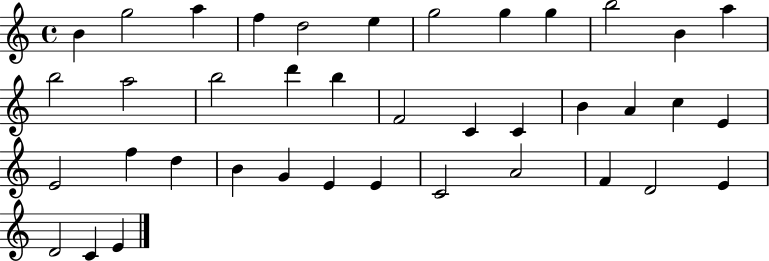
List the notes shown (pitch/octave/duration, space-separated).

B4/q G5/h A5/q F5/q D5/h E5/q G5/h G5/q G5/q B5/h B4/q A5/q B5/h A5/h B5/h D6/q B5/q F4/h C4/q C4/q B4/q A4/q C5/q E4/q E4/h F5/q D5/q B4/q G4/q E4/q E4/q C4/h A4/h F4/q D4/h E4/q D4/h C4/q E4/q